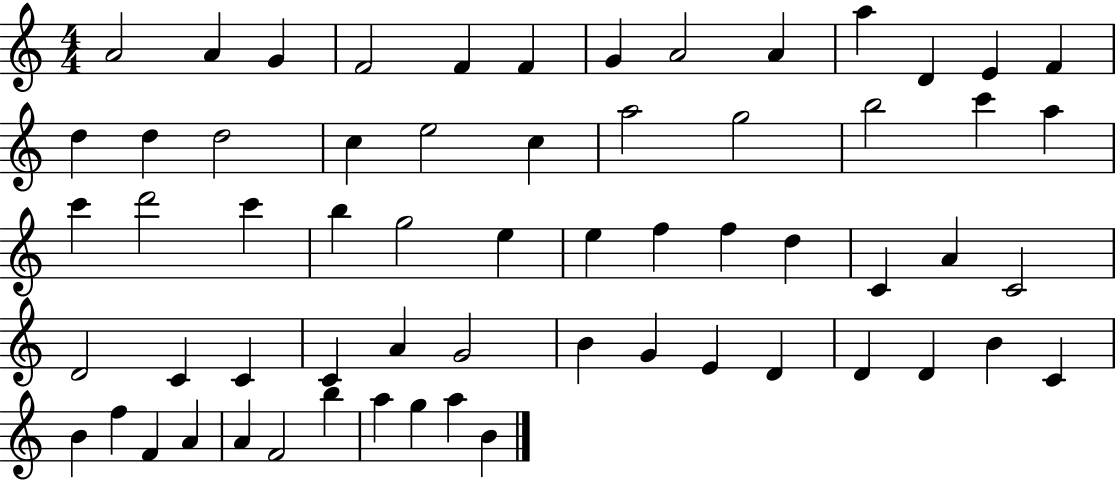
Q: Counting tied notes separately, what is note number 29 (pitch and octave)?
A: G5